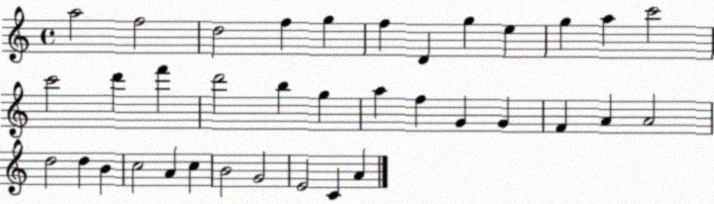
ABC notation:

X:1
T:
M:C
L:1/8
K:C
a4 f4 | d4 f2 g2 | f2 D2 g2 e2 | g2 a2 c'4 |
c'4 d'2 f'2 | d'4 b2 g2 | a2 f2 G2 G2 | F2 A2 A4 |
d4 d2 B2 | c4 A2 c2 | B4 G4 | E4 C2 A2 |]